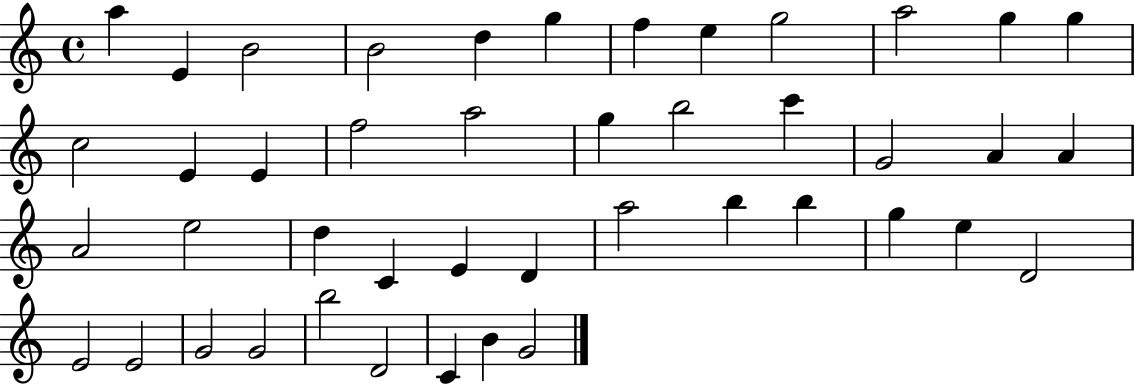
A5/q E4/q B4/h B4/h D5/q G5/q F5/q E5/q G5/h A5/h G5/q G5/q C5/h E4/q E4/q F5/h A5/h G5/q B5/h C6/q G4/h A4/q A4/q A4/h E5/h D5/q C4/q E4/q D4/q A5/h B5/q B5/q G5/q E5/q D4/h E4/h E4/h G4/h G4/h B5/h D4/h C4/q B4/q G4/h